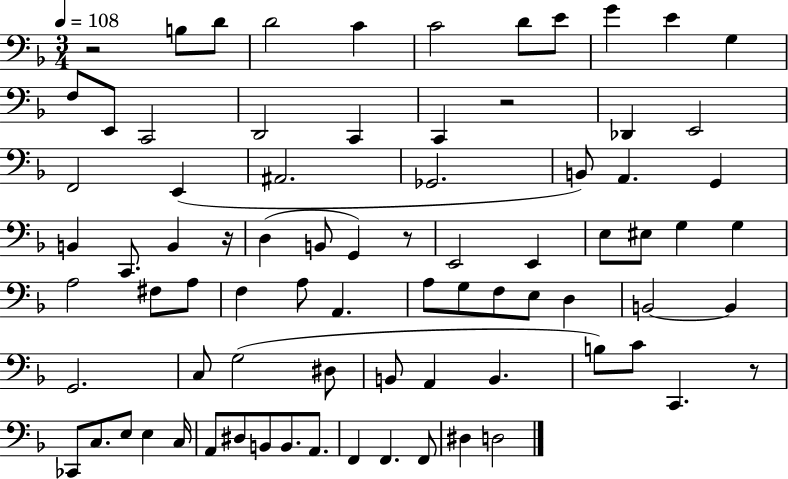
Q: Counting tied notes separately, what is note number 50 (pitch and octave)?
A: B2